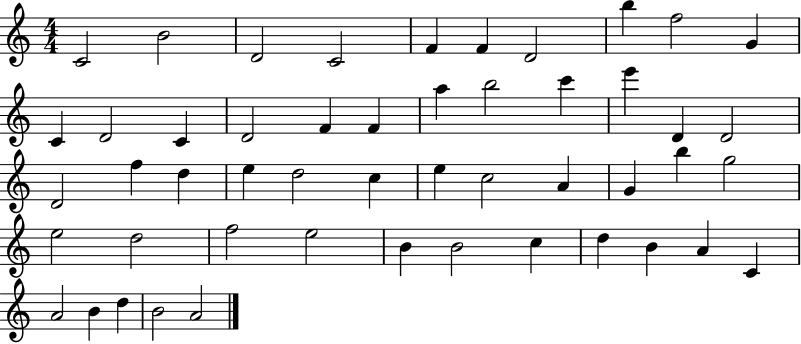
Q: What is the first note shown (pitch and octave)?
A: C4